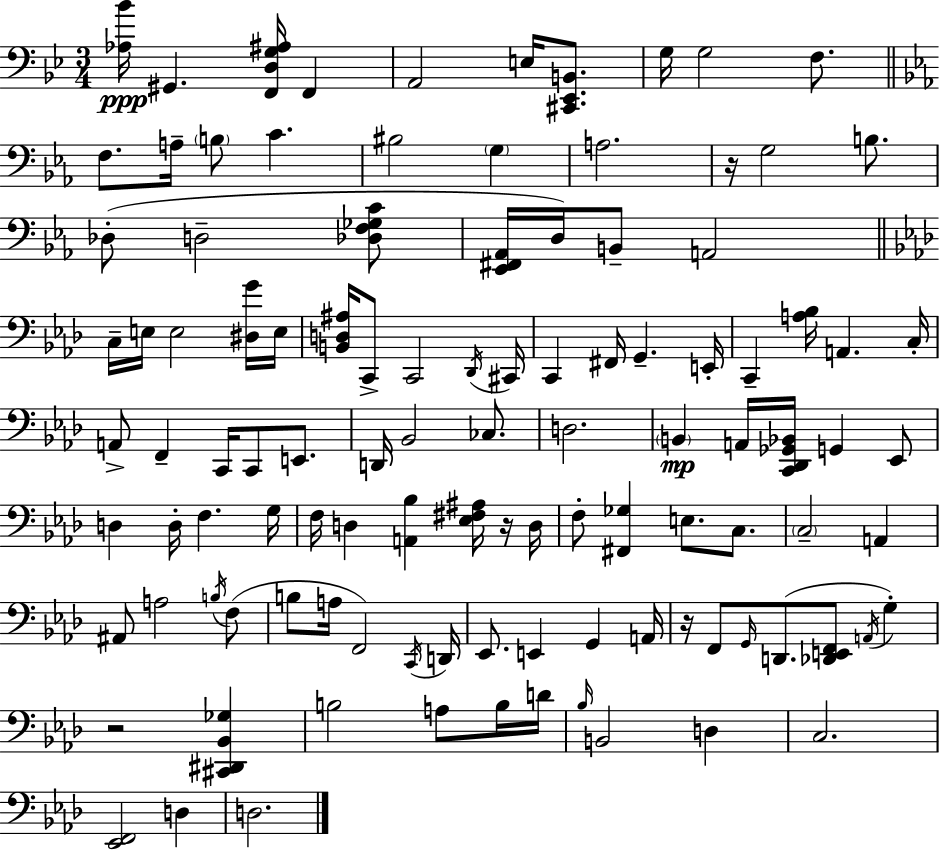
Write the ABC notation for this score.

X:1
T:
M:3/4
L:1/8
K:Bb clef=bass
!ppp![_A,B]/2 ^G,,3 [F,,D,=G,^A,]/2 F,,2 | A,,4 =E,/2 [^C,,_E,,=B,,]3/2 | G,/2 G,4 F,3/2 ||
K:Eb clef=bass
F,3/2 !tenuto!=A,/2 =B, C3 | ^B,4 G,2 | =A,6 | z/2 G,4 =B,3/2 |
(._D, !tenuto!=D,4 [_D,F,_G,C] | [E,,^F,,A,,]/2 D,/2) !tenuto!=B,, =A,,4 ||
K:Fm clef=bass
!tenuto!C,/2 =E,/2 =E,4 [^D,G]/2 =E,/2 | [=B,,=D,^A,]/2 !accent!C,, C,,4 {/_D,,/2} ^C,,/2 | C,,2 ^F,,/2 !tenuto!G,,3 .=E,,/2 | !tenuto!C,,2 [=A,B,]/2 =A,,3 .C,/2 |
!accent!=A,, !tenuto!F,,2 C,,/2 C,, =E,,3/2 | =D,,/2 B,,4 _C,3/2 | =D,6 | !mp!=B,,2 =A,,/2 [C,,D,,_G,,_B,,]/2 =G,,2 E,, |
=D,2 .=D,/2 F,3 G,/2 | F,/2 =D,2 [=A,,B,]2 [E,^F,^A,]/2 z/2 =D,/2 | .F, [^F,,_G,]2 =E,3/2 C,3/2 | !tenuto!C,4 =A,,2 |
^A,, =A,4 {/=B,/2} (F, | =B, =A,/2 F,,4) {/C,,/2} =D,,/2 | E,,3/2 =E,,2 G,,2 =A,,/2 | z/2 F,, {G,,/2} (=D,,3/2 [_D,,=E,,F,,] {/=A,,/2} .G,2) |
z4 [^C,,^D,,B,,_G,]2 | =B,4 =A, =B,/2 =D/2 | {B,/2} =B,,4 =D,2 | C,6 |
[E,,F,,]4 =D,2 | =D,6 |]